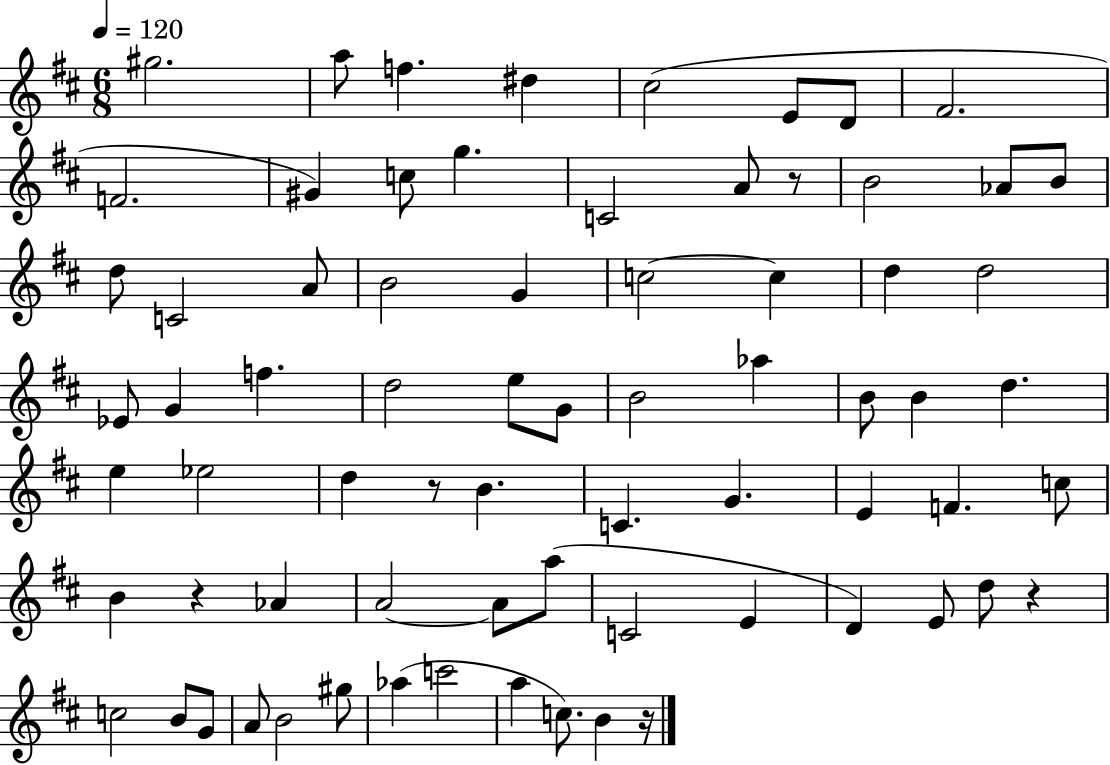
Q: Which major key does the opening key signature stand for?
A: D major